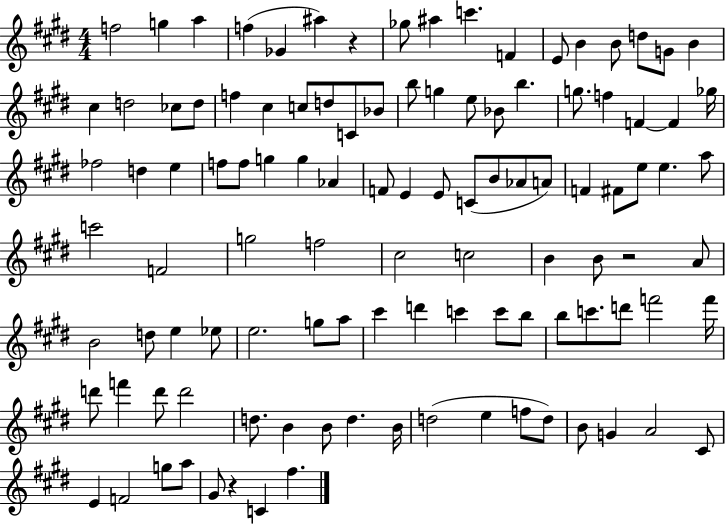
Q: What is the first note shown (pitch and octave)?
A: F5